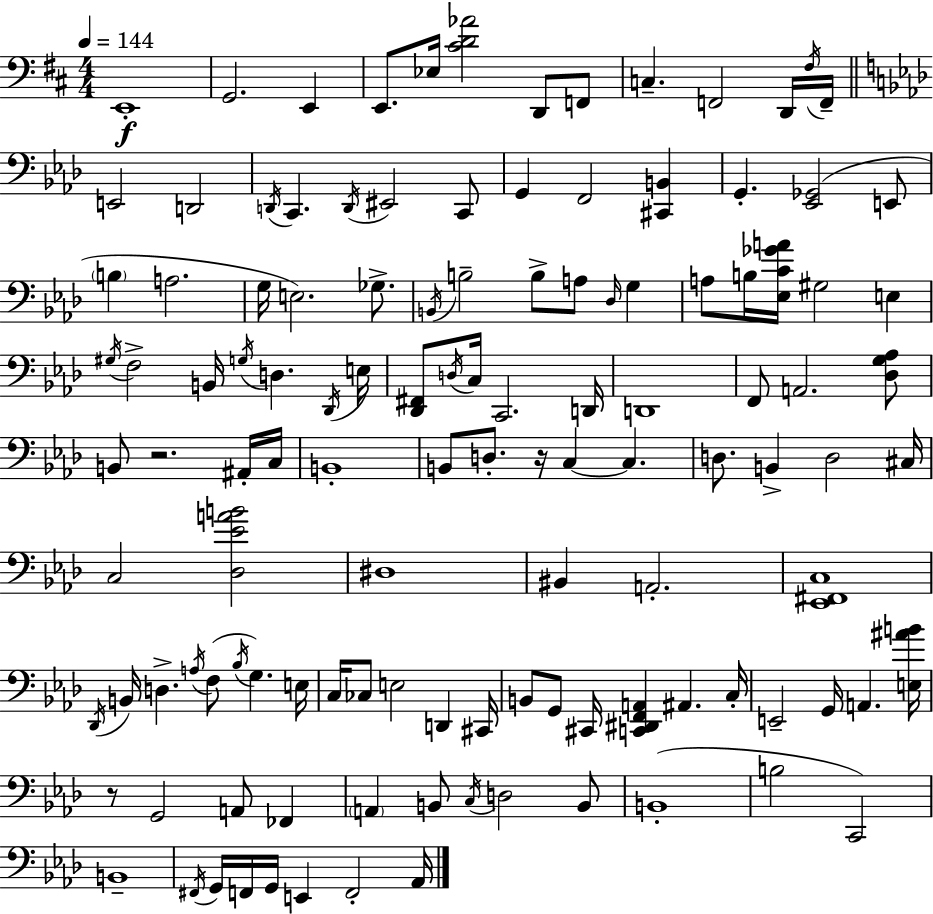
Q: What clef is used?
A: bass